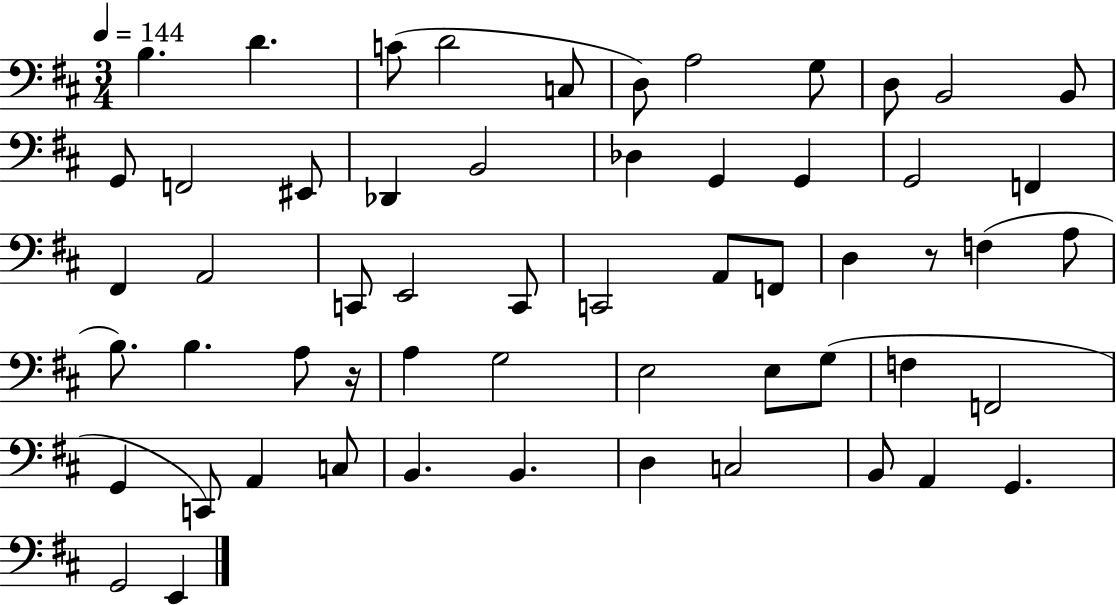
X:1
T:
M:3/4
L:1/8
Q:1/4=144
K:D clef=bass
B,3 D3 | (=C D4 =C, | D,) A,4 G, | D, B,,4 B,, |
G,, =F,,4 ^E,, | _D,,2 B,,4 | _D,2 G,,2 G,,2 | G,,4 =F,,2 |
F,,2 A,,4 | =C,, E,,4 =C,, | =C,,4 A,, =F,, | D,2 z (=F,2 A, |
B,3/2) B,3 A, z/2 | A,2 G,4 | E,4 E, (G, | =F,2 =F,,4 |
G,,2 =C,,) A,,2 =C, | B,,3 B,,3 | D,2 =C,4 | B,, A,,2 G,,3 |
G,,4 E,,2 |]